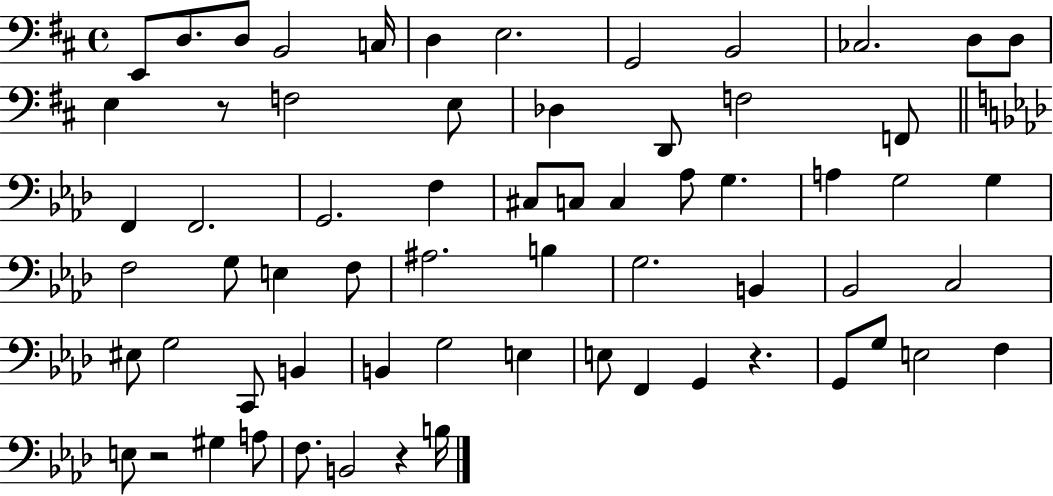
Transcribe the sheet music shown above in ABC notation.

X:1
T:
M:C
L:1/8
K:D clef=bass
E,, D,3/2 D, B,,4 =C,/2 | D,2 E,6 | G,,4 B,,4 | _C,6 D, D, |
E,2 z =F,4 E, | _D,2 =D,, =F,4 =F,, ||
K:Ab clef=bass
F,,2 F,,6 | G,,6 F,2 | ^C, =C, =C,2 A, G,3 | =A,2 G,4 G,2 |
F,4 G, =E,2 F, | ^A,6 =B,2 | G,6 =B,,2 | B,,4 C,4 |
^E, G,4 C,, =B,,2 | =B,,2 G,4 =E,2 | =E, F,,2 G,,2 z3 | G,, G, =E,4 F,2 |
=E, z4 ^G,2 =A, | F,3/2 =B,,4 z2 =B,/2 |]